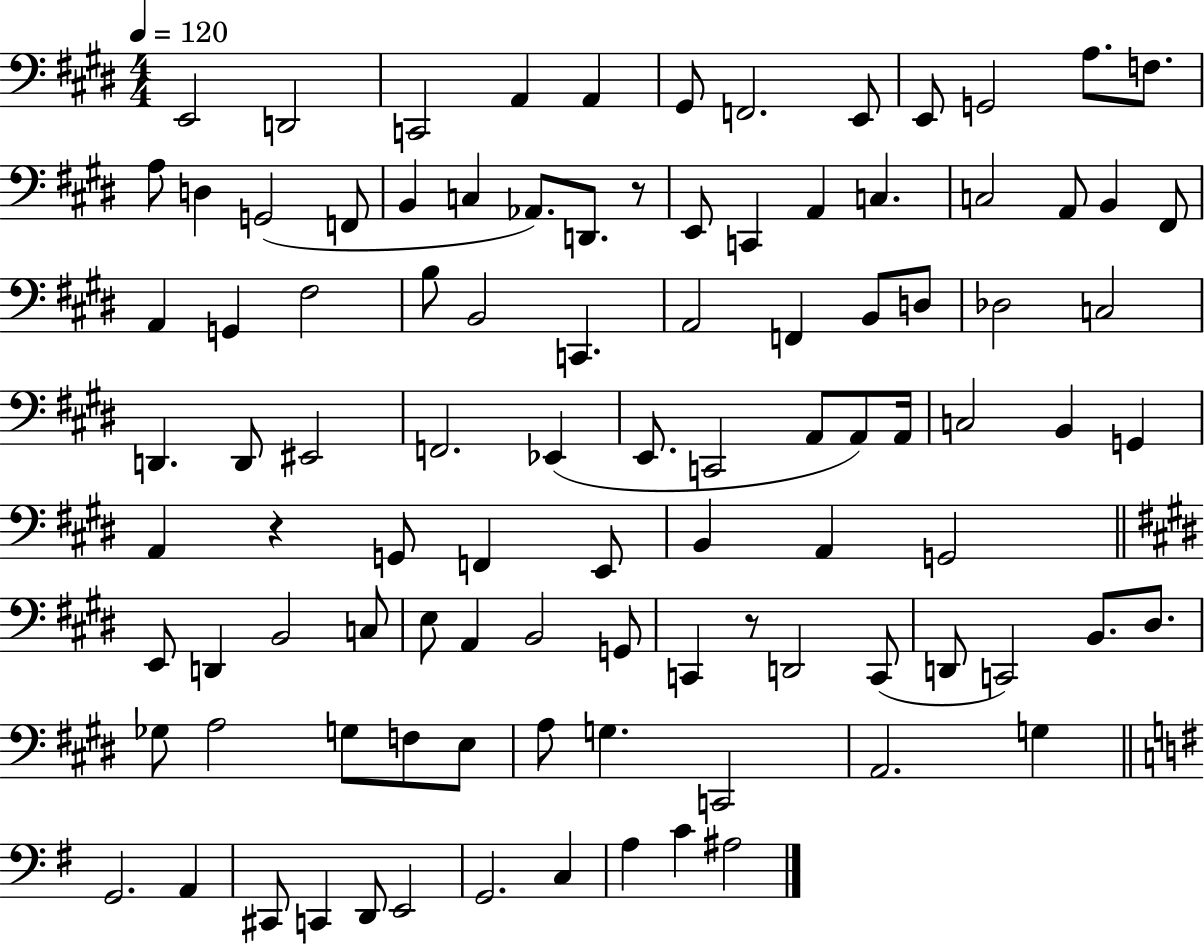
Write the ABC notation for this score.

X:1
T:
M:4/4
L:1/8
Q:1/4=120
K:E clef=bass
E,,4 =D,,4 | =C,,4 A,,2 A,,2 | G,, =F,,6 E,, | E,, =G,,4 A,3/2 =F,3/2 |
A, =D,2 (=G,,4 =F,, | B,,2 =C,2 _A,,3/2) =D,,3/2 z | E,, =C,,2 A,,2 =C,3 | =C,4 A,, B,,2 F,, |
A,,2 =G,,2 F,4 | B, B,,4 =C,,3 | A,,4 =F,,2 B,, =D, | _D,4 =C,4 |
=D,,3 =D,, ^E,,4 | =F,,6 (_E,,2 | E,,3/2 =C,,4 A,, A,,) A,,/2 | =C,4 B,,2 =G,,2 |
A,,2 z2 =G,, =F,,2 E,, | B,,2 A,,2 =G,,4 ||
K:E clef=bass
E,, =D,,2 B,,4 =C, | E, A,,2 B,,4 =G,, | =C,,2 z =D,,4 (=C,, | =D,, =C,,4) B,,3/2 ^D,3/2 |
_G, A,4 =G, =F, E, | A, =G,3 =C,,4 | A,,6 =G,2 ||
K:G clef=bass
G,,6 A,,2 | ^C,, =C,,2 D,, E,,4 | G,,6 C,2 | A,2 C2 ^A,4 |]